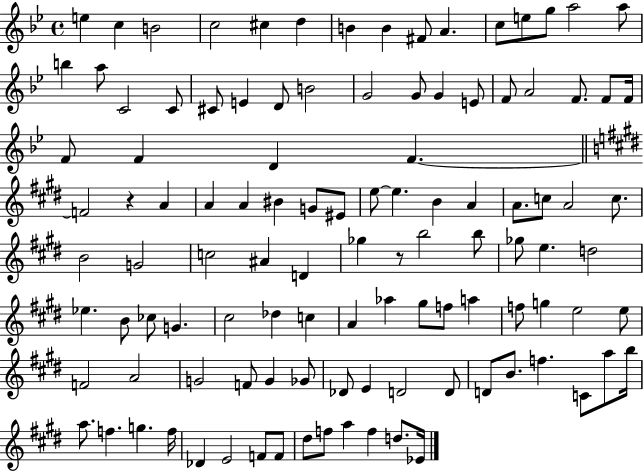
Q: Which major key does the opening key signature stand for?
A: Bb major